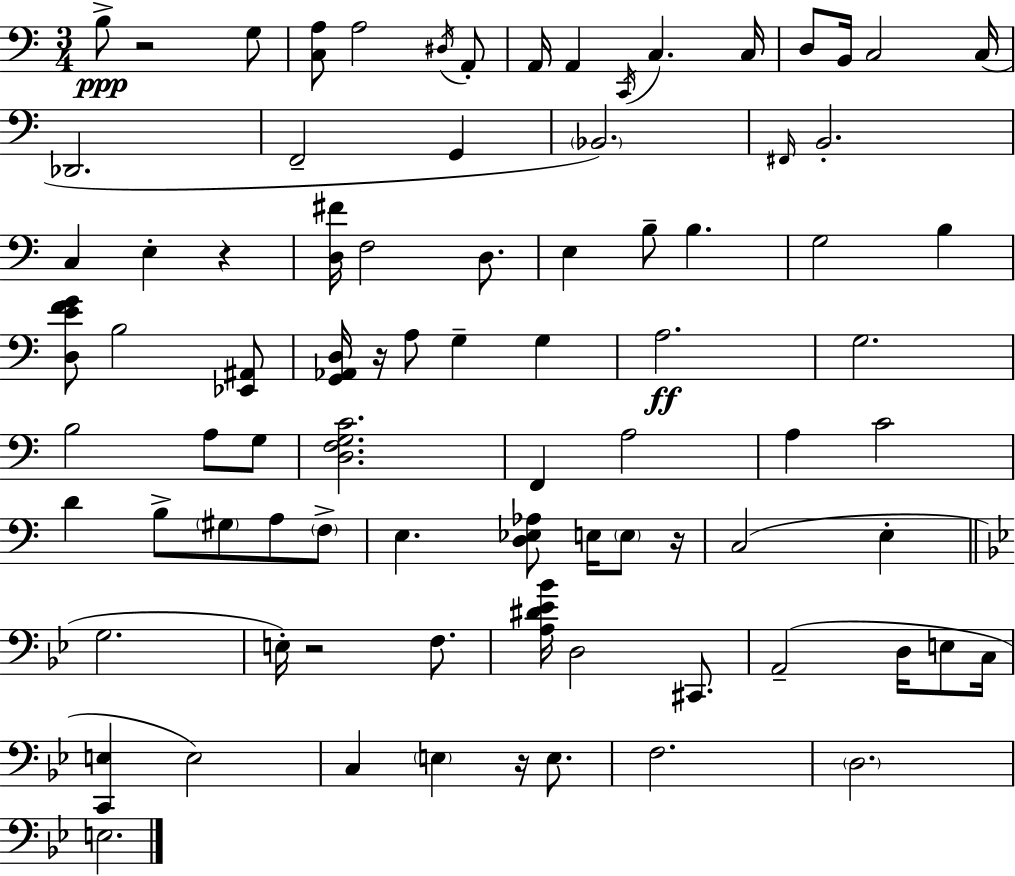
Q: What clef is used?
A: bass